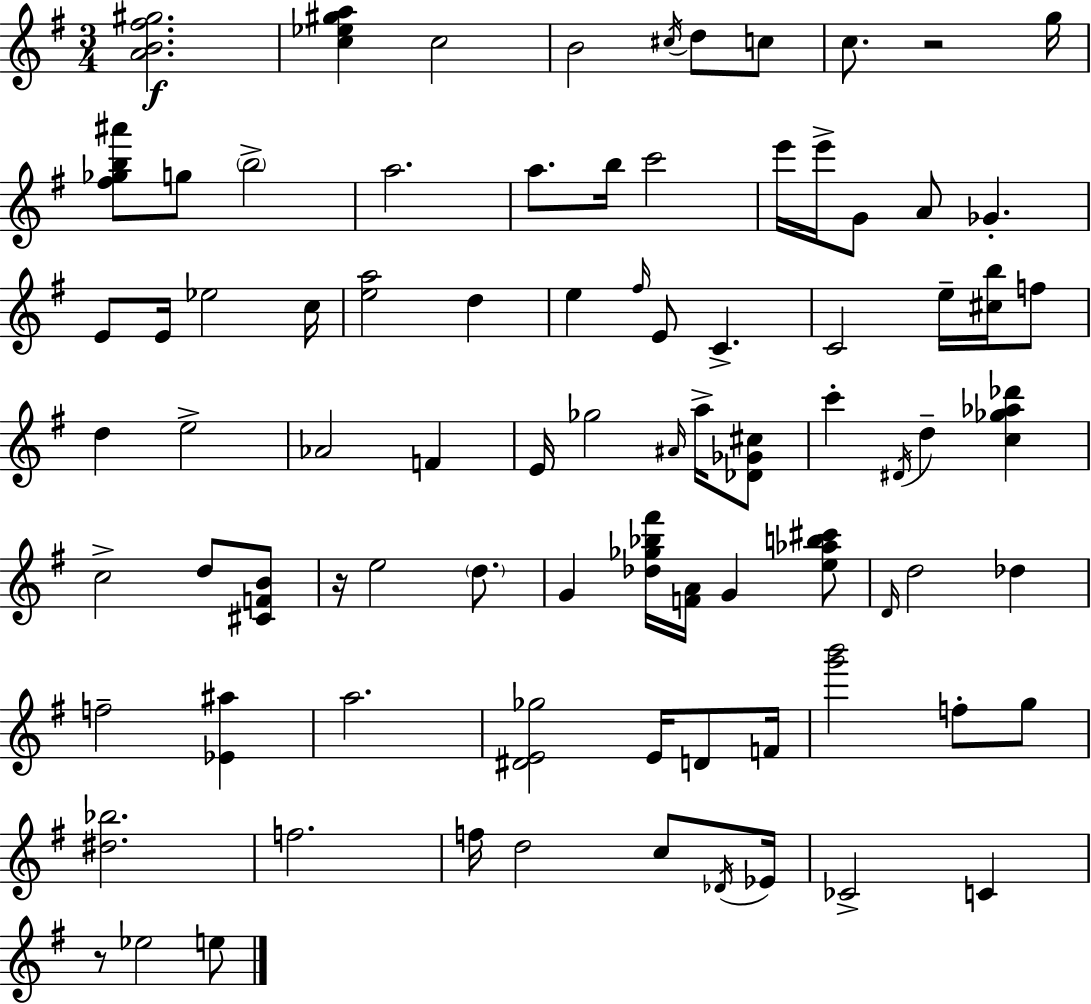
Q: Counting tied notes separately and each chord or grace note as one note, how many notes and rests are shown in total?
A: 85